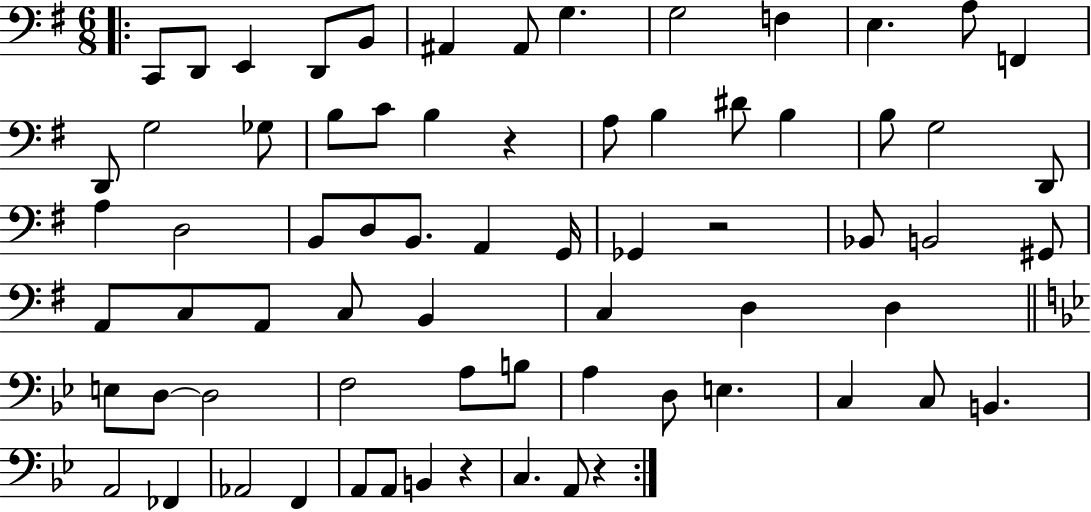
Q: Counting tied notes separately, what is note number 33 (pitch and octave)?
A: G2